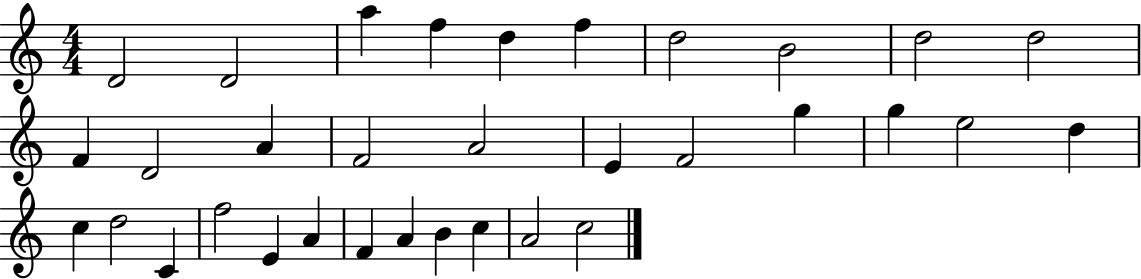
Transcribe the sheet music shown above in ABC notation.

X:1
T:
M:4/4
L:1/8
K:C
D4 D4 | a2 f2 d2 f2 | d4 B4 | d4 d4 |
F2 D4 A2 | F4 A4 | E2 F4 g2 | g2 e4 d2 |
c2 d4 C2 | f4 E2 A2 | F2 A2 B2 c2 | A4 c4 |]